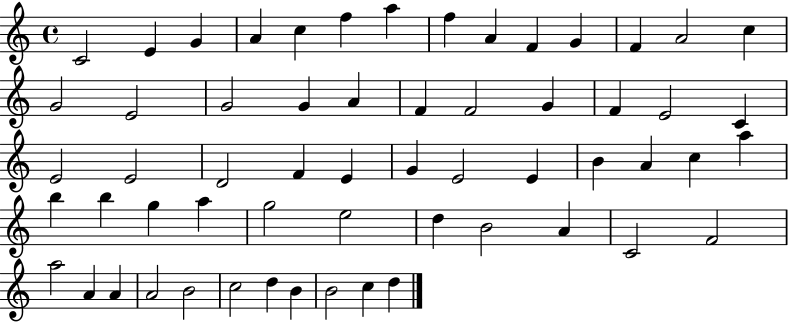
{
  \clef treble
  \time 4/4
  \defaultTimeSignature
  \key c \major
  c'2 e'4 g'4 | a'4 c''4 f''4 a''4 | f''4 a'4 f'4 g'4 | f'4 a'2 c''4 | \break g'2 e'2 | g'2 g'4 a'4 | f'4 f'2 g'4 | f'4 e'2 c'4 | \break e'2 e'2 | d'2 f'4 e'4 | g'4 e'2 e'4 | b'4 a'4 c''4 a''4 | \break b''4 b''4 g''4 a''4 | g''2 e''2 | d''4 b'2 a'4 | c'2 f'2 | \break a''2 a'4 a'4 | a'2 b'2 | c''2 d''4 b'4 | b'2 c''4 d''4 | \break \bar "|."
}